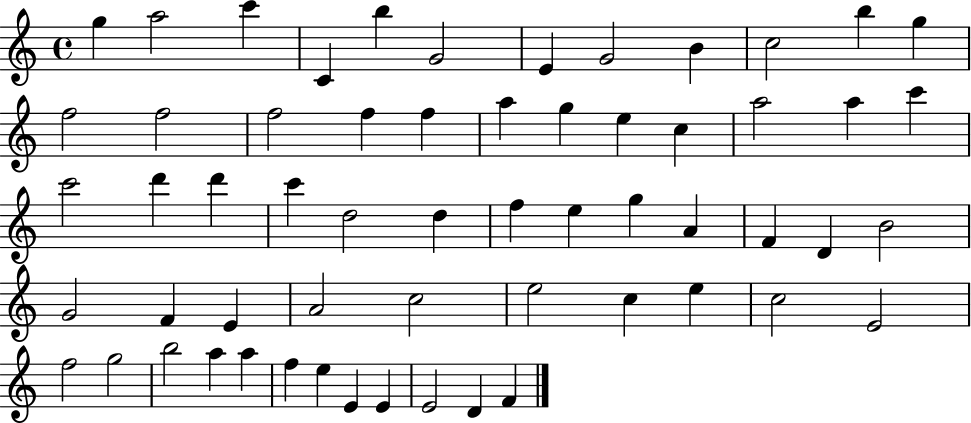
G5/q A5/h C6/q C4/q B5/q G4/h E4/q G4/h B4/q C5/h B5/q G5/q F5/h F5/h F5/h F5/q F5/q A5/q G5/q E5/q C5/q A5/h A5/q C6/q C6/h D6/q D6/q C6/q D5/h D5/q F5/q E5/q G5/q A4/q F4/q D4/q B4/h G4/h F4/q E4/q A4/h C5/h E5/h C5/q E5/q C5/h E4/h F5/h G5/h B5/h A5/q A5/q F5/q E5/q E4/q E4/q E4/h D4/q F4/q